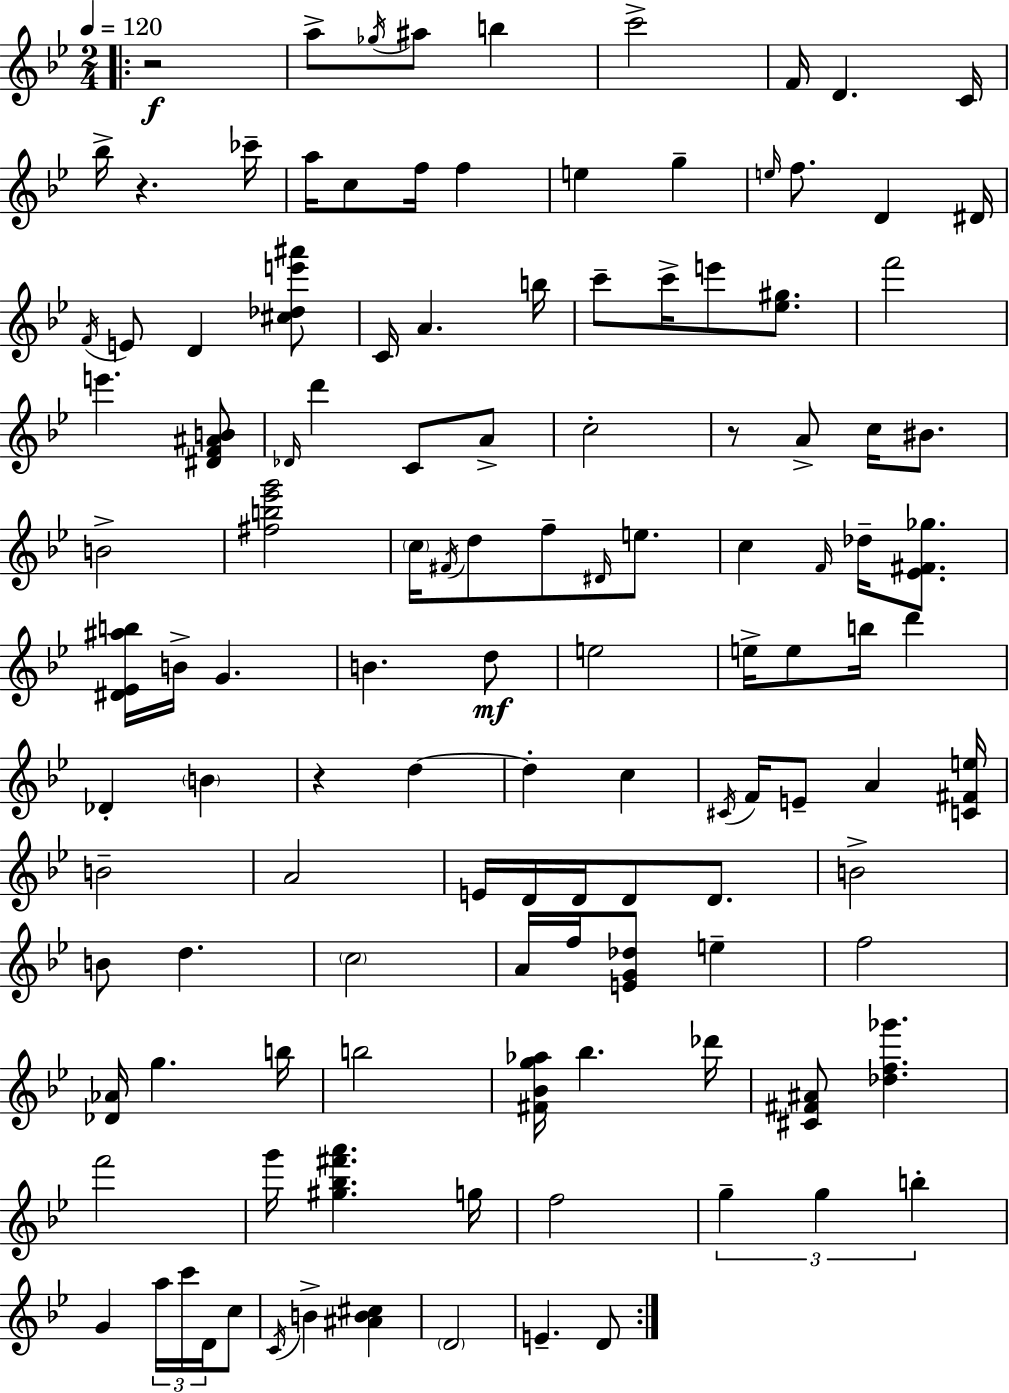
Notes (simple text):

R/h A5/e {Gb5/s} A#5/e B5/q C6/h F4/s D4/q. C4/s Bb5/s R/q. Cb6/s A5/s C5/e F5/s F5/q E5/q G5/q {E5/s} F5/e. D4/q D#4/s {F4/s} E4/e D4/q [C#5,Db5,E6,A#6]/e C4/s A4/q. B5/s C6/e C6/s E6/e [Eb5,G#5]/e. F6/h E6/q. [D#4,F4,A#4,B4]/e {Db4/s} D6/q C4/e A4/e C5/h R/e A4/e C5/s B#4/e. B4/h [F#5,B5,Eb6,G6]/h C5/s {F#4/s} D5/e F5/e {D#4/s} E5/e. C5/q {F4/s} Db5/s [Eb4,F#4,Gb5]/e. [D#4,Eb4,A#5,B5]/s B4/s G4/q. B4/q. D5/e E5/h E5/s E5/e B5/s D6/q Db4/q B4/q R/q D5/q D5/q C5/q {C#4/s} F4/s E4/e A4/q [C4,F#4,E5]/s B4/h A4/h E4/s D4/s D4/s D4/e D4/e. B4/h B4/e D5/q. C5/h A4/s F5/s [E4,G4,Db5]/e E5/q F5/h [Db4,Ab4]/s G5/q. B5/s B5/h [F#4,Bb4,G5,Ab5]/s Bb5/q. Db6/s [C#4,F#4,A#4]/e [Db5,F5,Gb6]/q. F6/h G6/s [G#5,Bb5,F#6,A6]/q. G5/s F5/h 3(G5/q G5/q B5/q) G4/q 3(A5/s C6/s D4/s) C5/e {C4/s} B4/q [A#4,B4,C#5]/q D4/h E4/q. D4/e